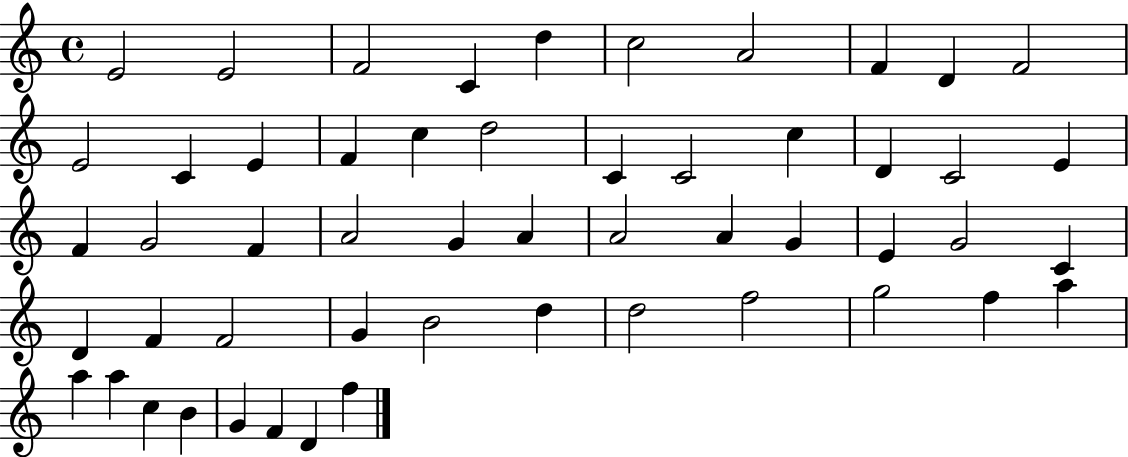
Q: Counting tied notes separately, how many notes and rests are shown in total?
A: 53